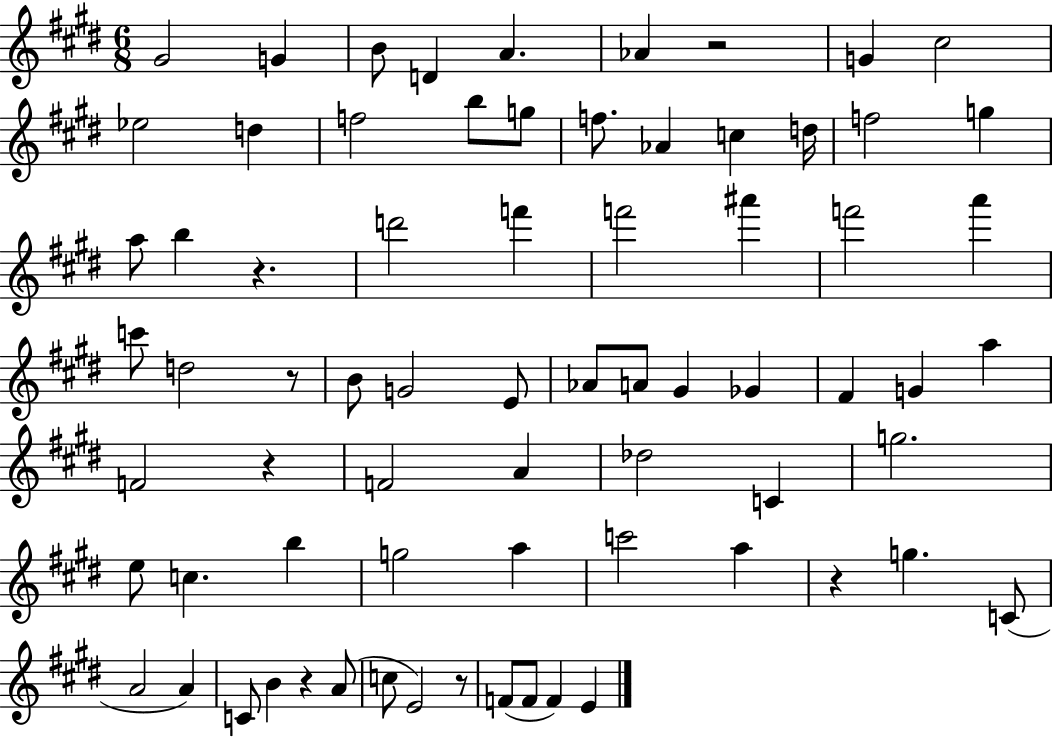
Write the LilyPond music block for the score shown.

{
  \clef treble
  \numericTimeSignature
  \time 6/8
  \key e \major
  gis'2 g'4 | b'8 d'4 a'4. | aes'4 r2 | g'4 cis''2 | \break ees''2 d''4 | f''2 b''8 g''8 | f''8. aes'4 c''4 d''16 | f''2 g''4 | \break a''8 b''4 r4. | d'''2 f'''4 | f'''2 ais'''4 | f'''2 a'''4 | \break c'''8 d''2 r8 | b'8 g'2 e'8 | aes'8 a'8 gis'4 ges'4 | fis'4 g'4 a''4 | \break f'2 r4 | f'2 a'4 | des''2 c'4 | g''2. | \break e''8 c''4. b''4 | g''2 a''4 | c'''2 a''4 | r4 g''4. c'8( | \break a'2 a'4) | c'8 b'4 r4 a'8( | c''8 e'2) r8 | f'8( f'8 f'4) e'4 | \break \bar "|."
}